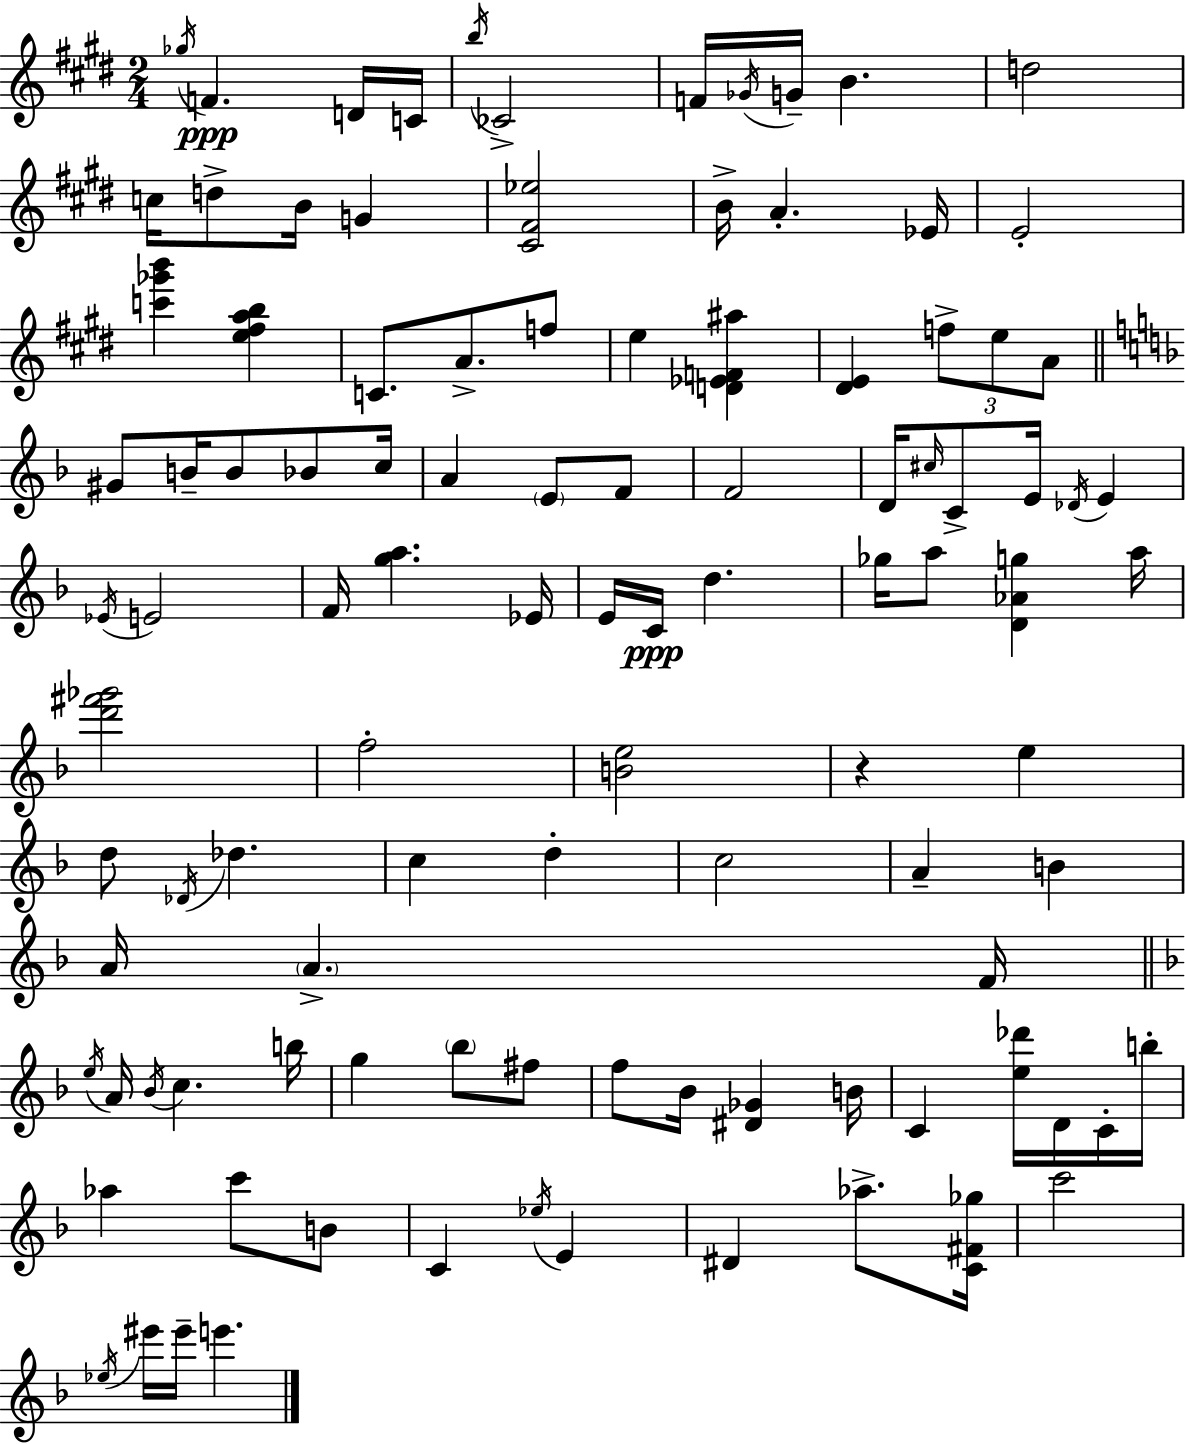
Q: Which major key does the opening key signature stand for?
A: E major